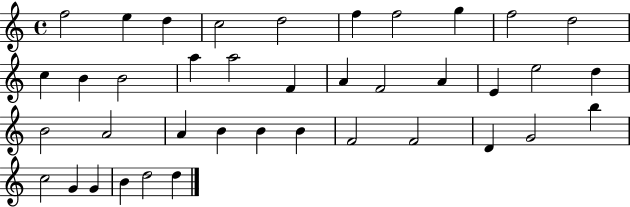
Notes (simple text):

F5/h E5/q D5/q C5/h D5/h F5/q F5/h G5/q F5/h D5/h C5/q B4/q B4/h A5/q A5/h F4/q A4/q F4/h A4/q E4/q E5/h D5/q B4/h A4/h A4/q B4/q B4/q B4/q F4/h F4/h D4/q G4/h B5/q C5/h G4/q G4/q B4/q D5/h D5/q